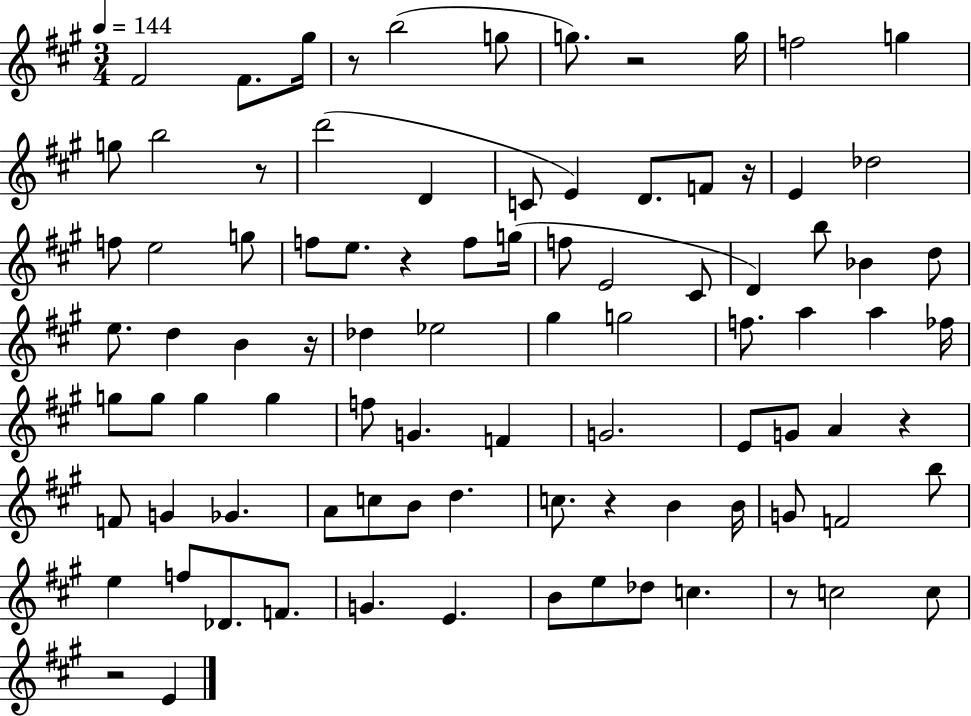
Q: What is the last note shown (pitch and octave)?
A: E4